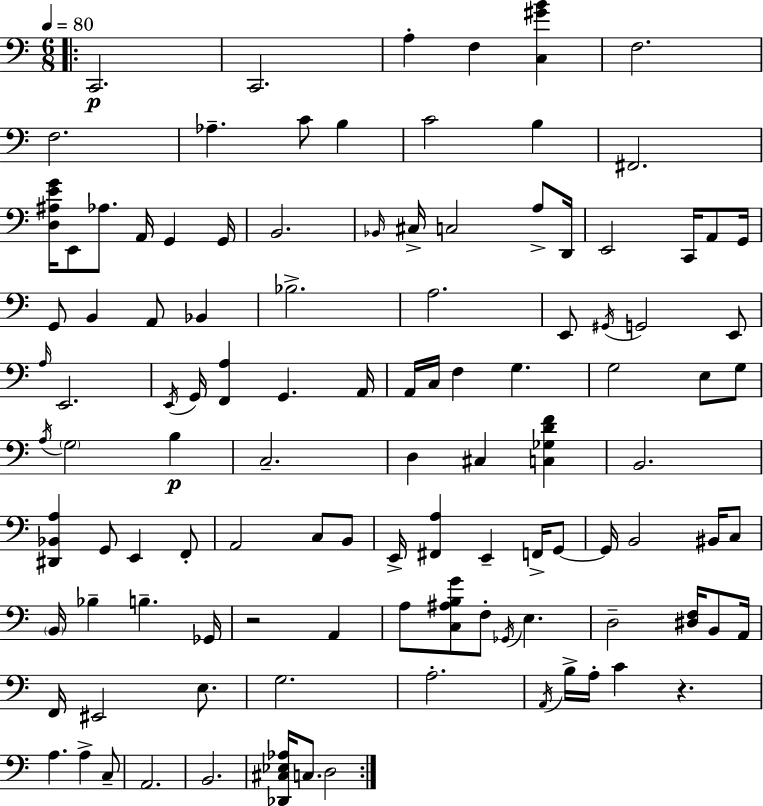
C2/h. C2/h. A3/q F3/q [C3,G#4,B4]/q F3/h. F3/h. Ab3/q. C4/e B3/q C4/h B3/q F#2/h. [D3,A#3,E4,G4]/s E2/e Ab3/e. A2/s G2/q G2/s B2/h. {Bb2/s} C#3/s C3/h A3/e D2/s E2/h C2/s A2/e G2/s G2/e B2/q A2/e Bb2/q Bb3/h. A3/h. E2/e {G#2/s} G2/h E2/e {A3/s} E2/h. {E2/s} G2/s [F2,A3]/q G2/q. A2/s A2/s C3/s F3/q G3/q. G3/h E3/e G3/e {A3/s} G3/h B3/q C3/h. D3/q C#3/q [C3,Gb3,D4,F4]/q B2/h. [D#2,Bb2,A3]/q G2/e E2/q F2/e A2/h C3/e B2/e E2/s [F#2,A3]/q E2/q F2/s G2/e G2/s B2/h B#2/s C3/e B2/s Bb3/q B3/q. Gb2/s R/h A2/q A3/e [C3,A#3,B3,G4]/e F3/e {Gb2/s} E3/q. D3/h [D#3,F3]/s B2/e A2/s F2/s E#2/h E3/e. G3/h. A3/h. {A2/s} B3/s A3/s C4/q R/q. A3/q. A3/q C3/e A2/h. B2/h. [Db2,C#3,Eb3,Ab3]/s C3/e. D3/h